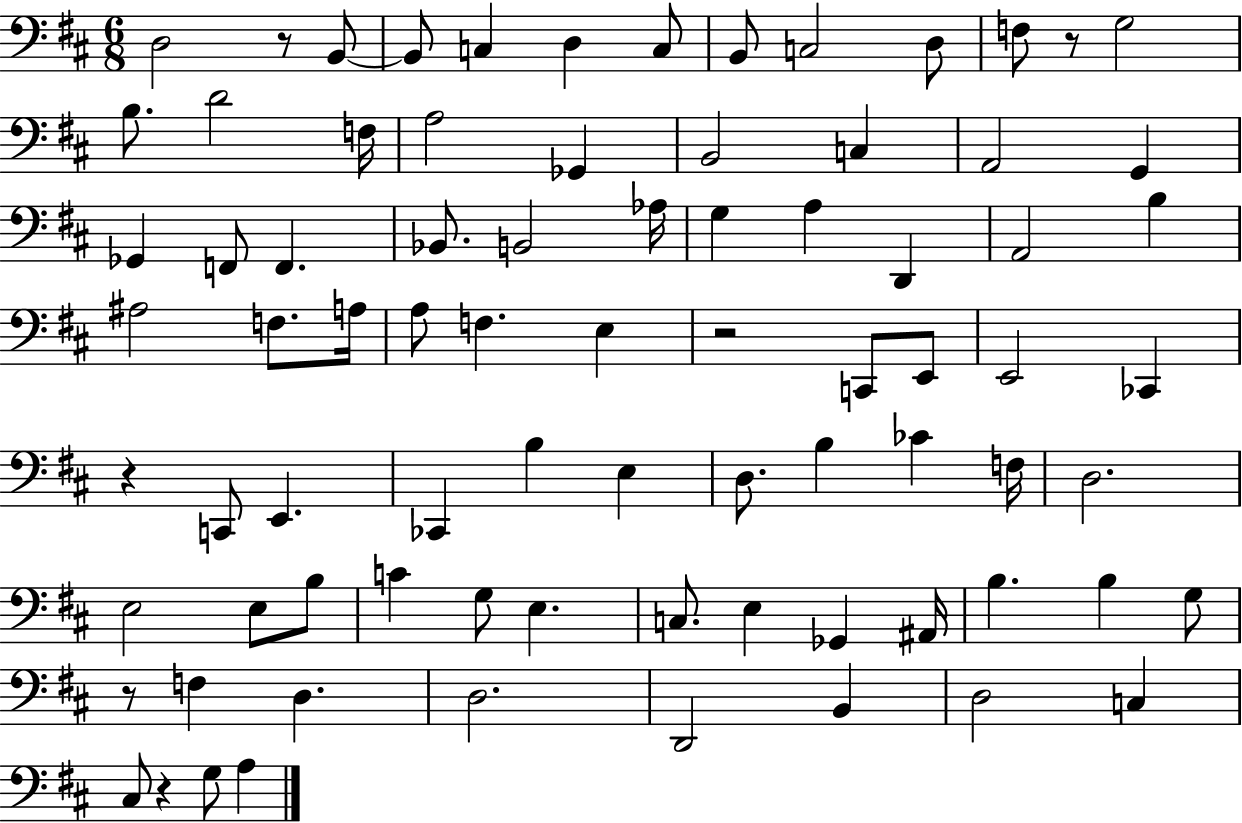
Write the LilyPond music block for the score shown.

{
  \clef bass
  \numericTimeSignature
  \time 6/8
  \key d \major
  d2 r8 b,8~ | b,8 c4 d4 c8 | b,8 c2 d8 | f8 r8 g2 | \break b8. d'2 f16 | a2 ges,4 | b,2 c4 | a,2 g,4 | \break ges,4 f,8 f,4. | bes,8. b,2 aes16 | g4 a4 d,4 | a,2 b4 | \break ais2 f8. a16 | a8 f4. e4 | r2 c,8 e,8 | e,2 ces,4 | \break r4 c,8 e,4. | ces,4 b4 e4 | d8. b4 ces'4 f16 | d2. | \break e2 e8 b8 | c'4 g8 e4. | c8. e4 ges,4 ais,16 | b4. b4 g8 | \break r8 f4 d4. | d2. | d,2 b,4 | d2 c4 | \break cis8 r4 g8 a4 | \bar "|."
}